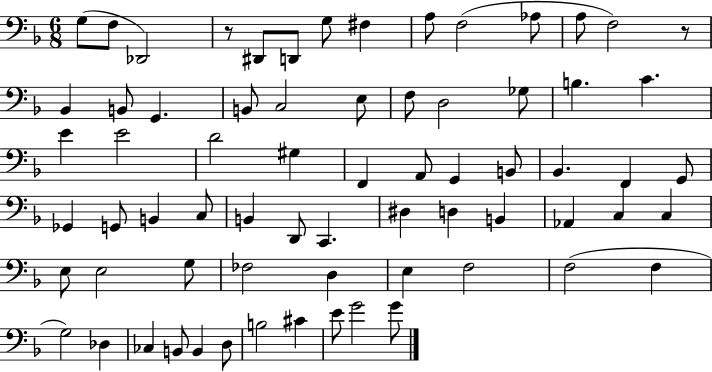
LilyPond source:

{
  \clef bass
  \numericTimeSignature
  \time 6/8
  \key f \major
  g8( f8 des,2) | r8 dis,8 d,8 g8 fis4 | a8 f2( aes8 | a8 f2) r8 | \break bes,4 b,8 g,4. | b,8 c2 e8 | f8 d2 ges8 | b4. c'4. | \break e'4 e'2 | d'2 gis4 | f,4 a,8 g,4 b,8 | bes,4. f,4 g,8 | \break ges,4 g,8 b,4 c8 | b,4 d,8 c,4. | dis4 d4 b,4 | aes,4 c4 c4 | \break e8 e2 g8 | fes2 d4 | e4 f2 | f2( f4 | \break g2) des4 | ces4 b,8 b,4 d8 | b2 cis'4 | e'8 g'2 g'8 | \break \bar "|."
}